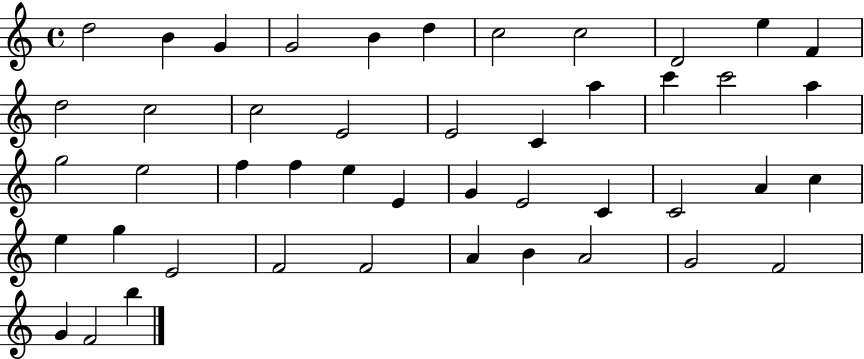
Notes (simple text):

D5/h B4/q G4/q G4/h B4/q D5/q C5/h C5/h D4/h E5/q F4/q D5/h C5/h C5/h E4/h E4/h C4/q A5/q C6/q C6/h A5/q G5/h E5/h F5/q F5/q E5/q E4/q G4/q E4/h C4/q C4/h A4/q C5/q E5/q G5/q E4/h F4/h F4/h A4/q B4/q A4/h G4/h F4/h G4/q F4/h B5/q